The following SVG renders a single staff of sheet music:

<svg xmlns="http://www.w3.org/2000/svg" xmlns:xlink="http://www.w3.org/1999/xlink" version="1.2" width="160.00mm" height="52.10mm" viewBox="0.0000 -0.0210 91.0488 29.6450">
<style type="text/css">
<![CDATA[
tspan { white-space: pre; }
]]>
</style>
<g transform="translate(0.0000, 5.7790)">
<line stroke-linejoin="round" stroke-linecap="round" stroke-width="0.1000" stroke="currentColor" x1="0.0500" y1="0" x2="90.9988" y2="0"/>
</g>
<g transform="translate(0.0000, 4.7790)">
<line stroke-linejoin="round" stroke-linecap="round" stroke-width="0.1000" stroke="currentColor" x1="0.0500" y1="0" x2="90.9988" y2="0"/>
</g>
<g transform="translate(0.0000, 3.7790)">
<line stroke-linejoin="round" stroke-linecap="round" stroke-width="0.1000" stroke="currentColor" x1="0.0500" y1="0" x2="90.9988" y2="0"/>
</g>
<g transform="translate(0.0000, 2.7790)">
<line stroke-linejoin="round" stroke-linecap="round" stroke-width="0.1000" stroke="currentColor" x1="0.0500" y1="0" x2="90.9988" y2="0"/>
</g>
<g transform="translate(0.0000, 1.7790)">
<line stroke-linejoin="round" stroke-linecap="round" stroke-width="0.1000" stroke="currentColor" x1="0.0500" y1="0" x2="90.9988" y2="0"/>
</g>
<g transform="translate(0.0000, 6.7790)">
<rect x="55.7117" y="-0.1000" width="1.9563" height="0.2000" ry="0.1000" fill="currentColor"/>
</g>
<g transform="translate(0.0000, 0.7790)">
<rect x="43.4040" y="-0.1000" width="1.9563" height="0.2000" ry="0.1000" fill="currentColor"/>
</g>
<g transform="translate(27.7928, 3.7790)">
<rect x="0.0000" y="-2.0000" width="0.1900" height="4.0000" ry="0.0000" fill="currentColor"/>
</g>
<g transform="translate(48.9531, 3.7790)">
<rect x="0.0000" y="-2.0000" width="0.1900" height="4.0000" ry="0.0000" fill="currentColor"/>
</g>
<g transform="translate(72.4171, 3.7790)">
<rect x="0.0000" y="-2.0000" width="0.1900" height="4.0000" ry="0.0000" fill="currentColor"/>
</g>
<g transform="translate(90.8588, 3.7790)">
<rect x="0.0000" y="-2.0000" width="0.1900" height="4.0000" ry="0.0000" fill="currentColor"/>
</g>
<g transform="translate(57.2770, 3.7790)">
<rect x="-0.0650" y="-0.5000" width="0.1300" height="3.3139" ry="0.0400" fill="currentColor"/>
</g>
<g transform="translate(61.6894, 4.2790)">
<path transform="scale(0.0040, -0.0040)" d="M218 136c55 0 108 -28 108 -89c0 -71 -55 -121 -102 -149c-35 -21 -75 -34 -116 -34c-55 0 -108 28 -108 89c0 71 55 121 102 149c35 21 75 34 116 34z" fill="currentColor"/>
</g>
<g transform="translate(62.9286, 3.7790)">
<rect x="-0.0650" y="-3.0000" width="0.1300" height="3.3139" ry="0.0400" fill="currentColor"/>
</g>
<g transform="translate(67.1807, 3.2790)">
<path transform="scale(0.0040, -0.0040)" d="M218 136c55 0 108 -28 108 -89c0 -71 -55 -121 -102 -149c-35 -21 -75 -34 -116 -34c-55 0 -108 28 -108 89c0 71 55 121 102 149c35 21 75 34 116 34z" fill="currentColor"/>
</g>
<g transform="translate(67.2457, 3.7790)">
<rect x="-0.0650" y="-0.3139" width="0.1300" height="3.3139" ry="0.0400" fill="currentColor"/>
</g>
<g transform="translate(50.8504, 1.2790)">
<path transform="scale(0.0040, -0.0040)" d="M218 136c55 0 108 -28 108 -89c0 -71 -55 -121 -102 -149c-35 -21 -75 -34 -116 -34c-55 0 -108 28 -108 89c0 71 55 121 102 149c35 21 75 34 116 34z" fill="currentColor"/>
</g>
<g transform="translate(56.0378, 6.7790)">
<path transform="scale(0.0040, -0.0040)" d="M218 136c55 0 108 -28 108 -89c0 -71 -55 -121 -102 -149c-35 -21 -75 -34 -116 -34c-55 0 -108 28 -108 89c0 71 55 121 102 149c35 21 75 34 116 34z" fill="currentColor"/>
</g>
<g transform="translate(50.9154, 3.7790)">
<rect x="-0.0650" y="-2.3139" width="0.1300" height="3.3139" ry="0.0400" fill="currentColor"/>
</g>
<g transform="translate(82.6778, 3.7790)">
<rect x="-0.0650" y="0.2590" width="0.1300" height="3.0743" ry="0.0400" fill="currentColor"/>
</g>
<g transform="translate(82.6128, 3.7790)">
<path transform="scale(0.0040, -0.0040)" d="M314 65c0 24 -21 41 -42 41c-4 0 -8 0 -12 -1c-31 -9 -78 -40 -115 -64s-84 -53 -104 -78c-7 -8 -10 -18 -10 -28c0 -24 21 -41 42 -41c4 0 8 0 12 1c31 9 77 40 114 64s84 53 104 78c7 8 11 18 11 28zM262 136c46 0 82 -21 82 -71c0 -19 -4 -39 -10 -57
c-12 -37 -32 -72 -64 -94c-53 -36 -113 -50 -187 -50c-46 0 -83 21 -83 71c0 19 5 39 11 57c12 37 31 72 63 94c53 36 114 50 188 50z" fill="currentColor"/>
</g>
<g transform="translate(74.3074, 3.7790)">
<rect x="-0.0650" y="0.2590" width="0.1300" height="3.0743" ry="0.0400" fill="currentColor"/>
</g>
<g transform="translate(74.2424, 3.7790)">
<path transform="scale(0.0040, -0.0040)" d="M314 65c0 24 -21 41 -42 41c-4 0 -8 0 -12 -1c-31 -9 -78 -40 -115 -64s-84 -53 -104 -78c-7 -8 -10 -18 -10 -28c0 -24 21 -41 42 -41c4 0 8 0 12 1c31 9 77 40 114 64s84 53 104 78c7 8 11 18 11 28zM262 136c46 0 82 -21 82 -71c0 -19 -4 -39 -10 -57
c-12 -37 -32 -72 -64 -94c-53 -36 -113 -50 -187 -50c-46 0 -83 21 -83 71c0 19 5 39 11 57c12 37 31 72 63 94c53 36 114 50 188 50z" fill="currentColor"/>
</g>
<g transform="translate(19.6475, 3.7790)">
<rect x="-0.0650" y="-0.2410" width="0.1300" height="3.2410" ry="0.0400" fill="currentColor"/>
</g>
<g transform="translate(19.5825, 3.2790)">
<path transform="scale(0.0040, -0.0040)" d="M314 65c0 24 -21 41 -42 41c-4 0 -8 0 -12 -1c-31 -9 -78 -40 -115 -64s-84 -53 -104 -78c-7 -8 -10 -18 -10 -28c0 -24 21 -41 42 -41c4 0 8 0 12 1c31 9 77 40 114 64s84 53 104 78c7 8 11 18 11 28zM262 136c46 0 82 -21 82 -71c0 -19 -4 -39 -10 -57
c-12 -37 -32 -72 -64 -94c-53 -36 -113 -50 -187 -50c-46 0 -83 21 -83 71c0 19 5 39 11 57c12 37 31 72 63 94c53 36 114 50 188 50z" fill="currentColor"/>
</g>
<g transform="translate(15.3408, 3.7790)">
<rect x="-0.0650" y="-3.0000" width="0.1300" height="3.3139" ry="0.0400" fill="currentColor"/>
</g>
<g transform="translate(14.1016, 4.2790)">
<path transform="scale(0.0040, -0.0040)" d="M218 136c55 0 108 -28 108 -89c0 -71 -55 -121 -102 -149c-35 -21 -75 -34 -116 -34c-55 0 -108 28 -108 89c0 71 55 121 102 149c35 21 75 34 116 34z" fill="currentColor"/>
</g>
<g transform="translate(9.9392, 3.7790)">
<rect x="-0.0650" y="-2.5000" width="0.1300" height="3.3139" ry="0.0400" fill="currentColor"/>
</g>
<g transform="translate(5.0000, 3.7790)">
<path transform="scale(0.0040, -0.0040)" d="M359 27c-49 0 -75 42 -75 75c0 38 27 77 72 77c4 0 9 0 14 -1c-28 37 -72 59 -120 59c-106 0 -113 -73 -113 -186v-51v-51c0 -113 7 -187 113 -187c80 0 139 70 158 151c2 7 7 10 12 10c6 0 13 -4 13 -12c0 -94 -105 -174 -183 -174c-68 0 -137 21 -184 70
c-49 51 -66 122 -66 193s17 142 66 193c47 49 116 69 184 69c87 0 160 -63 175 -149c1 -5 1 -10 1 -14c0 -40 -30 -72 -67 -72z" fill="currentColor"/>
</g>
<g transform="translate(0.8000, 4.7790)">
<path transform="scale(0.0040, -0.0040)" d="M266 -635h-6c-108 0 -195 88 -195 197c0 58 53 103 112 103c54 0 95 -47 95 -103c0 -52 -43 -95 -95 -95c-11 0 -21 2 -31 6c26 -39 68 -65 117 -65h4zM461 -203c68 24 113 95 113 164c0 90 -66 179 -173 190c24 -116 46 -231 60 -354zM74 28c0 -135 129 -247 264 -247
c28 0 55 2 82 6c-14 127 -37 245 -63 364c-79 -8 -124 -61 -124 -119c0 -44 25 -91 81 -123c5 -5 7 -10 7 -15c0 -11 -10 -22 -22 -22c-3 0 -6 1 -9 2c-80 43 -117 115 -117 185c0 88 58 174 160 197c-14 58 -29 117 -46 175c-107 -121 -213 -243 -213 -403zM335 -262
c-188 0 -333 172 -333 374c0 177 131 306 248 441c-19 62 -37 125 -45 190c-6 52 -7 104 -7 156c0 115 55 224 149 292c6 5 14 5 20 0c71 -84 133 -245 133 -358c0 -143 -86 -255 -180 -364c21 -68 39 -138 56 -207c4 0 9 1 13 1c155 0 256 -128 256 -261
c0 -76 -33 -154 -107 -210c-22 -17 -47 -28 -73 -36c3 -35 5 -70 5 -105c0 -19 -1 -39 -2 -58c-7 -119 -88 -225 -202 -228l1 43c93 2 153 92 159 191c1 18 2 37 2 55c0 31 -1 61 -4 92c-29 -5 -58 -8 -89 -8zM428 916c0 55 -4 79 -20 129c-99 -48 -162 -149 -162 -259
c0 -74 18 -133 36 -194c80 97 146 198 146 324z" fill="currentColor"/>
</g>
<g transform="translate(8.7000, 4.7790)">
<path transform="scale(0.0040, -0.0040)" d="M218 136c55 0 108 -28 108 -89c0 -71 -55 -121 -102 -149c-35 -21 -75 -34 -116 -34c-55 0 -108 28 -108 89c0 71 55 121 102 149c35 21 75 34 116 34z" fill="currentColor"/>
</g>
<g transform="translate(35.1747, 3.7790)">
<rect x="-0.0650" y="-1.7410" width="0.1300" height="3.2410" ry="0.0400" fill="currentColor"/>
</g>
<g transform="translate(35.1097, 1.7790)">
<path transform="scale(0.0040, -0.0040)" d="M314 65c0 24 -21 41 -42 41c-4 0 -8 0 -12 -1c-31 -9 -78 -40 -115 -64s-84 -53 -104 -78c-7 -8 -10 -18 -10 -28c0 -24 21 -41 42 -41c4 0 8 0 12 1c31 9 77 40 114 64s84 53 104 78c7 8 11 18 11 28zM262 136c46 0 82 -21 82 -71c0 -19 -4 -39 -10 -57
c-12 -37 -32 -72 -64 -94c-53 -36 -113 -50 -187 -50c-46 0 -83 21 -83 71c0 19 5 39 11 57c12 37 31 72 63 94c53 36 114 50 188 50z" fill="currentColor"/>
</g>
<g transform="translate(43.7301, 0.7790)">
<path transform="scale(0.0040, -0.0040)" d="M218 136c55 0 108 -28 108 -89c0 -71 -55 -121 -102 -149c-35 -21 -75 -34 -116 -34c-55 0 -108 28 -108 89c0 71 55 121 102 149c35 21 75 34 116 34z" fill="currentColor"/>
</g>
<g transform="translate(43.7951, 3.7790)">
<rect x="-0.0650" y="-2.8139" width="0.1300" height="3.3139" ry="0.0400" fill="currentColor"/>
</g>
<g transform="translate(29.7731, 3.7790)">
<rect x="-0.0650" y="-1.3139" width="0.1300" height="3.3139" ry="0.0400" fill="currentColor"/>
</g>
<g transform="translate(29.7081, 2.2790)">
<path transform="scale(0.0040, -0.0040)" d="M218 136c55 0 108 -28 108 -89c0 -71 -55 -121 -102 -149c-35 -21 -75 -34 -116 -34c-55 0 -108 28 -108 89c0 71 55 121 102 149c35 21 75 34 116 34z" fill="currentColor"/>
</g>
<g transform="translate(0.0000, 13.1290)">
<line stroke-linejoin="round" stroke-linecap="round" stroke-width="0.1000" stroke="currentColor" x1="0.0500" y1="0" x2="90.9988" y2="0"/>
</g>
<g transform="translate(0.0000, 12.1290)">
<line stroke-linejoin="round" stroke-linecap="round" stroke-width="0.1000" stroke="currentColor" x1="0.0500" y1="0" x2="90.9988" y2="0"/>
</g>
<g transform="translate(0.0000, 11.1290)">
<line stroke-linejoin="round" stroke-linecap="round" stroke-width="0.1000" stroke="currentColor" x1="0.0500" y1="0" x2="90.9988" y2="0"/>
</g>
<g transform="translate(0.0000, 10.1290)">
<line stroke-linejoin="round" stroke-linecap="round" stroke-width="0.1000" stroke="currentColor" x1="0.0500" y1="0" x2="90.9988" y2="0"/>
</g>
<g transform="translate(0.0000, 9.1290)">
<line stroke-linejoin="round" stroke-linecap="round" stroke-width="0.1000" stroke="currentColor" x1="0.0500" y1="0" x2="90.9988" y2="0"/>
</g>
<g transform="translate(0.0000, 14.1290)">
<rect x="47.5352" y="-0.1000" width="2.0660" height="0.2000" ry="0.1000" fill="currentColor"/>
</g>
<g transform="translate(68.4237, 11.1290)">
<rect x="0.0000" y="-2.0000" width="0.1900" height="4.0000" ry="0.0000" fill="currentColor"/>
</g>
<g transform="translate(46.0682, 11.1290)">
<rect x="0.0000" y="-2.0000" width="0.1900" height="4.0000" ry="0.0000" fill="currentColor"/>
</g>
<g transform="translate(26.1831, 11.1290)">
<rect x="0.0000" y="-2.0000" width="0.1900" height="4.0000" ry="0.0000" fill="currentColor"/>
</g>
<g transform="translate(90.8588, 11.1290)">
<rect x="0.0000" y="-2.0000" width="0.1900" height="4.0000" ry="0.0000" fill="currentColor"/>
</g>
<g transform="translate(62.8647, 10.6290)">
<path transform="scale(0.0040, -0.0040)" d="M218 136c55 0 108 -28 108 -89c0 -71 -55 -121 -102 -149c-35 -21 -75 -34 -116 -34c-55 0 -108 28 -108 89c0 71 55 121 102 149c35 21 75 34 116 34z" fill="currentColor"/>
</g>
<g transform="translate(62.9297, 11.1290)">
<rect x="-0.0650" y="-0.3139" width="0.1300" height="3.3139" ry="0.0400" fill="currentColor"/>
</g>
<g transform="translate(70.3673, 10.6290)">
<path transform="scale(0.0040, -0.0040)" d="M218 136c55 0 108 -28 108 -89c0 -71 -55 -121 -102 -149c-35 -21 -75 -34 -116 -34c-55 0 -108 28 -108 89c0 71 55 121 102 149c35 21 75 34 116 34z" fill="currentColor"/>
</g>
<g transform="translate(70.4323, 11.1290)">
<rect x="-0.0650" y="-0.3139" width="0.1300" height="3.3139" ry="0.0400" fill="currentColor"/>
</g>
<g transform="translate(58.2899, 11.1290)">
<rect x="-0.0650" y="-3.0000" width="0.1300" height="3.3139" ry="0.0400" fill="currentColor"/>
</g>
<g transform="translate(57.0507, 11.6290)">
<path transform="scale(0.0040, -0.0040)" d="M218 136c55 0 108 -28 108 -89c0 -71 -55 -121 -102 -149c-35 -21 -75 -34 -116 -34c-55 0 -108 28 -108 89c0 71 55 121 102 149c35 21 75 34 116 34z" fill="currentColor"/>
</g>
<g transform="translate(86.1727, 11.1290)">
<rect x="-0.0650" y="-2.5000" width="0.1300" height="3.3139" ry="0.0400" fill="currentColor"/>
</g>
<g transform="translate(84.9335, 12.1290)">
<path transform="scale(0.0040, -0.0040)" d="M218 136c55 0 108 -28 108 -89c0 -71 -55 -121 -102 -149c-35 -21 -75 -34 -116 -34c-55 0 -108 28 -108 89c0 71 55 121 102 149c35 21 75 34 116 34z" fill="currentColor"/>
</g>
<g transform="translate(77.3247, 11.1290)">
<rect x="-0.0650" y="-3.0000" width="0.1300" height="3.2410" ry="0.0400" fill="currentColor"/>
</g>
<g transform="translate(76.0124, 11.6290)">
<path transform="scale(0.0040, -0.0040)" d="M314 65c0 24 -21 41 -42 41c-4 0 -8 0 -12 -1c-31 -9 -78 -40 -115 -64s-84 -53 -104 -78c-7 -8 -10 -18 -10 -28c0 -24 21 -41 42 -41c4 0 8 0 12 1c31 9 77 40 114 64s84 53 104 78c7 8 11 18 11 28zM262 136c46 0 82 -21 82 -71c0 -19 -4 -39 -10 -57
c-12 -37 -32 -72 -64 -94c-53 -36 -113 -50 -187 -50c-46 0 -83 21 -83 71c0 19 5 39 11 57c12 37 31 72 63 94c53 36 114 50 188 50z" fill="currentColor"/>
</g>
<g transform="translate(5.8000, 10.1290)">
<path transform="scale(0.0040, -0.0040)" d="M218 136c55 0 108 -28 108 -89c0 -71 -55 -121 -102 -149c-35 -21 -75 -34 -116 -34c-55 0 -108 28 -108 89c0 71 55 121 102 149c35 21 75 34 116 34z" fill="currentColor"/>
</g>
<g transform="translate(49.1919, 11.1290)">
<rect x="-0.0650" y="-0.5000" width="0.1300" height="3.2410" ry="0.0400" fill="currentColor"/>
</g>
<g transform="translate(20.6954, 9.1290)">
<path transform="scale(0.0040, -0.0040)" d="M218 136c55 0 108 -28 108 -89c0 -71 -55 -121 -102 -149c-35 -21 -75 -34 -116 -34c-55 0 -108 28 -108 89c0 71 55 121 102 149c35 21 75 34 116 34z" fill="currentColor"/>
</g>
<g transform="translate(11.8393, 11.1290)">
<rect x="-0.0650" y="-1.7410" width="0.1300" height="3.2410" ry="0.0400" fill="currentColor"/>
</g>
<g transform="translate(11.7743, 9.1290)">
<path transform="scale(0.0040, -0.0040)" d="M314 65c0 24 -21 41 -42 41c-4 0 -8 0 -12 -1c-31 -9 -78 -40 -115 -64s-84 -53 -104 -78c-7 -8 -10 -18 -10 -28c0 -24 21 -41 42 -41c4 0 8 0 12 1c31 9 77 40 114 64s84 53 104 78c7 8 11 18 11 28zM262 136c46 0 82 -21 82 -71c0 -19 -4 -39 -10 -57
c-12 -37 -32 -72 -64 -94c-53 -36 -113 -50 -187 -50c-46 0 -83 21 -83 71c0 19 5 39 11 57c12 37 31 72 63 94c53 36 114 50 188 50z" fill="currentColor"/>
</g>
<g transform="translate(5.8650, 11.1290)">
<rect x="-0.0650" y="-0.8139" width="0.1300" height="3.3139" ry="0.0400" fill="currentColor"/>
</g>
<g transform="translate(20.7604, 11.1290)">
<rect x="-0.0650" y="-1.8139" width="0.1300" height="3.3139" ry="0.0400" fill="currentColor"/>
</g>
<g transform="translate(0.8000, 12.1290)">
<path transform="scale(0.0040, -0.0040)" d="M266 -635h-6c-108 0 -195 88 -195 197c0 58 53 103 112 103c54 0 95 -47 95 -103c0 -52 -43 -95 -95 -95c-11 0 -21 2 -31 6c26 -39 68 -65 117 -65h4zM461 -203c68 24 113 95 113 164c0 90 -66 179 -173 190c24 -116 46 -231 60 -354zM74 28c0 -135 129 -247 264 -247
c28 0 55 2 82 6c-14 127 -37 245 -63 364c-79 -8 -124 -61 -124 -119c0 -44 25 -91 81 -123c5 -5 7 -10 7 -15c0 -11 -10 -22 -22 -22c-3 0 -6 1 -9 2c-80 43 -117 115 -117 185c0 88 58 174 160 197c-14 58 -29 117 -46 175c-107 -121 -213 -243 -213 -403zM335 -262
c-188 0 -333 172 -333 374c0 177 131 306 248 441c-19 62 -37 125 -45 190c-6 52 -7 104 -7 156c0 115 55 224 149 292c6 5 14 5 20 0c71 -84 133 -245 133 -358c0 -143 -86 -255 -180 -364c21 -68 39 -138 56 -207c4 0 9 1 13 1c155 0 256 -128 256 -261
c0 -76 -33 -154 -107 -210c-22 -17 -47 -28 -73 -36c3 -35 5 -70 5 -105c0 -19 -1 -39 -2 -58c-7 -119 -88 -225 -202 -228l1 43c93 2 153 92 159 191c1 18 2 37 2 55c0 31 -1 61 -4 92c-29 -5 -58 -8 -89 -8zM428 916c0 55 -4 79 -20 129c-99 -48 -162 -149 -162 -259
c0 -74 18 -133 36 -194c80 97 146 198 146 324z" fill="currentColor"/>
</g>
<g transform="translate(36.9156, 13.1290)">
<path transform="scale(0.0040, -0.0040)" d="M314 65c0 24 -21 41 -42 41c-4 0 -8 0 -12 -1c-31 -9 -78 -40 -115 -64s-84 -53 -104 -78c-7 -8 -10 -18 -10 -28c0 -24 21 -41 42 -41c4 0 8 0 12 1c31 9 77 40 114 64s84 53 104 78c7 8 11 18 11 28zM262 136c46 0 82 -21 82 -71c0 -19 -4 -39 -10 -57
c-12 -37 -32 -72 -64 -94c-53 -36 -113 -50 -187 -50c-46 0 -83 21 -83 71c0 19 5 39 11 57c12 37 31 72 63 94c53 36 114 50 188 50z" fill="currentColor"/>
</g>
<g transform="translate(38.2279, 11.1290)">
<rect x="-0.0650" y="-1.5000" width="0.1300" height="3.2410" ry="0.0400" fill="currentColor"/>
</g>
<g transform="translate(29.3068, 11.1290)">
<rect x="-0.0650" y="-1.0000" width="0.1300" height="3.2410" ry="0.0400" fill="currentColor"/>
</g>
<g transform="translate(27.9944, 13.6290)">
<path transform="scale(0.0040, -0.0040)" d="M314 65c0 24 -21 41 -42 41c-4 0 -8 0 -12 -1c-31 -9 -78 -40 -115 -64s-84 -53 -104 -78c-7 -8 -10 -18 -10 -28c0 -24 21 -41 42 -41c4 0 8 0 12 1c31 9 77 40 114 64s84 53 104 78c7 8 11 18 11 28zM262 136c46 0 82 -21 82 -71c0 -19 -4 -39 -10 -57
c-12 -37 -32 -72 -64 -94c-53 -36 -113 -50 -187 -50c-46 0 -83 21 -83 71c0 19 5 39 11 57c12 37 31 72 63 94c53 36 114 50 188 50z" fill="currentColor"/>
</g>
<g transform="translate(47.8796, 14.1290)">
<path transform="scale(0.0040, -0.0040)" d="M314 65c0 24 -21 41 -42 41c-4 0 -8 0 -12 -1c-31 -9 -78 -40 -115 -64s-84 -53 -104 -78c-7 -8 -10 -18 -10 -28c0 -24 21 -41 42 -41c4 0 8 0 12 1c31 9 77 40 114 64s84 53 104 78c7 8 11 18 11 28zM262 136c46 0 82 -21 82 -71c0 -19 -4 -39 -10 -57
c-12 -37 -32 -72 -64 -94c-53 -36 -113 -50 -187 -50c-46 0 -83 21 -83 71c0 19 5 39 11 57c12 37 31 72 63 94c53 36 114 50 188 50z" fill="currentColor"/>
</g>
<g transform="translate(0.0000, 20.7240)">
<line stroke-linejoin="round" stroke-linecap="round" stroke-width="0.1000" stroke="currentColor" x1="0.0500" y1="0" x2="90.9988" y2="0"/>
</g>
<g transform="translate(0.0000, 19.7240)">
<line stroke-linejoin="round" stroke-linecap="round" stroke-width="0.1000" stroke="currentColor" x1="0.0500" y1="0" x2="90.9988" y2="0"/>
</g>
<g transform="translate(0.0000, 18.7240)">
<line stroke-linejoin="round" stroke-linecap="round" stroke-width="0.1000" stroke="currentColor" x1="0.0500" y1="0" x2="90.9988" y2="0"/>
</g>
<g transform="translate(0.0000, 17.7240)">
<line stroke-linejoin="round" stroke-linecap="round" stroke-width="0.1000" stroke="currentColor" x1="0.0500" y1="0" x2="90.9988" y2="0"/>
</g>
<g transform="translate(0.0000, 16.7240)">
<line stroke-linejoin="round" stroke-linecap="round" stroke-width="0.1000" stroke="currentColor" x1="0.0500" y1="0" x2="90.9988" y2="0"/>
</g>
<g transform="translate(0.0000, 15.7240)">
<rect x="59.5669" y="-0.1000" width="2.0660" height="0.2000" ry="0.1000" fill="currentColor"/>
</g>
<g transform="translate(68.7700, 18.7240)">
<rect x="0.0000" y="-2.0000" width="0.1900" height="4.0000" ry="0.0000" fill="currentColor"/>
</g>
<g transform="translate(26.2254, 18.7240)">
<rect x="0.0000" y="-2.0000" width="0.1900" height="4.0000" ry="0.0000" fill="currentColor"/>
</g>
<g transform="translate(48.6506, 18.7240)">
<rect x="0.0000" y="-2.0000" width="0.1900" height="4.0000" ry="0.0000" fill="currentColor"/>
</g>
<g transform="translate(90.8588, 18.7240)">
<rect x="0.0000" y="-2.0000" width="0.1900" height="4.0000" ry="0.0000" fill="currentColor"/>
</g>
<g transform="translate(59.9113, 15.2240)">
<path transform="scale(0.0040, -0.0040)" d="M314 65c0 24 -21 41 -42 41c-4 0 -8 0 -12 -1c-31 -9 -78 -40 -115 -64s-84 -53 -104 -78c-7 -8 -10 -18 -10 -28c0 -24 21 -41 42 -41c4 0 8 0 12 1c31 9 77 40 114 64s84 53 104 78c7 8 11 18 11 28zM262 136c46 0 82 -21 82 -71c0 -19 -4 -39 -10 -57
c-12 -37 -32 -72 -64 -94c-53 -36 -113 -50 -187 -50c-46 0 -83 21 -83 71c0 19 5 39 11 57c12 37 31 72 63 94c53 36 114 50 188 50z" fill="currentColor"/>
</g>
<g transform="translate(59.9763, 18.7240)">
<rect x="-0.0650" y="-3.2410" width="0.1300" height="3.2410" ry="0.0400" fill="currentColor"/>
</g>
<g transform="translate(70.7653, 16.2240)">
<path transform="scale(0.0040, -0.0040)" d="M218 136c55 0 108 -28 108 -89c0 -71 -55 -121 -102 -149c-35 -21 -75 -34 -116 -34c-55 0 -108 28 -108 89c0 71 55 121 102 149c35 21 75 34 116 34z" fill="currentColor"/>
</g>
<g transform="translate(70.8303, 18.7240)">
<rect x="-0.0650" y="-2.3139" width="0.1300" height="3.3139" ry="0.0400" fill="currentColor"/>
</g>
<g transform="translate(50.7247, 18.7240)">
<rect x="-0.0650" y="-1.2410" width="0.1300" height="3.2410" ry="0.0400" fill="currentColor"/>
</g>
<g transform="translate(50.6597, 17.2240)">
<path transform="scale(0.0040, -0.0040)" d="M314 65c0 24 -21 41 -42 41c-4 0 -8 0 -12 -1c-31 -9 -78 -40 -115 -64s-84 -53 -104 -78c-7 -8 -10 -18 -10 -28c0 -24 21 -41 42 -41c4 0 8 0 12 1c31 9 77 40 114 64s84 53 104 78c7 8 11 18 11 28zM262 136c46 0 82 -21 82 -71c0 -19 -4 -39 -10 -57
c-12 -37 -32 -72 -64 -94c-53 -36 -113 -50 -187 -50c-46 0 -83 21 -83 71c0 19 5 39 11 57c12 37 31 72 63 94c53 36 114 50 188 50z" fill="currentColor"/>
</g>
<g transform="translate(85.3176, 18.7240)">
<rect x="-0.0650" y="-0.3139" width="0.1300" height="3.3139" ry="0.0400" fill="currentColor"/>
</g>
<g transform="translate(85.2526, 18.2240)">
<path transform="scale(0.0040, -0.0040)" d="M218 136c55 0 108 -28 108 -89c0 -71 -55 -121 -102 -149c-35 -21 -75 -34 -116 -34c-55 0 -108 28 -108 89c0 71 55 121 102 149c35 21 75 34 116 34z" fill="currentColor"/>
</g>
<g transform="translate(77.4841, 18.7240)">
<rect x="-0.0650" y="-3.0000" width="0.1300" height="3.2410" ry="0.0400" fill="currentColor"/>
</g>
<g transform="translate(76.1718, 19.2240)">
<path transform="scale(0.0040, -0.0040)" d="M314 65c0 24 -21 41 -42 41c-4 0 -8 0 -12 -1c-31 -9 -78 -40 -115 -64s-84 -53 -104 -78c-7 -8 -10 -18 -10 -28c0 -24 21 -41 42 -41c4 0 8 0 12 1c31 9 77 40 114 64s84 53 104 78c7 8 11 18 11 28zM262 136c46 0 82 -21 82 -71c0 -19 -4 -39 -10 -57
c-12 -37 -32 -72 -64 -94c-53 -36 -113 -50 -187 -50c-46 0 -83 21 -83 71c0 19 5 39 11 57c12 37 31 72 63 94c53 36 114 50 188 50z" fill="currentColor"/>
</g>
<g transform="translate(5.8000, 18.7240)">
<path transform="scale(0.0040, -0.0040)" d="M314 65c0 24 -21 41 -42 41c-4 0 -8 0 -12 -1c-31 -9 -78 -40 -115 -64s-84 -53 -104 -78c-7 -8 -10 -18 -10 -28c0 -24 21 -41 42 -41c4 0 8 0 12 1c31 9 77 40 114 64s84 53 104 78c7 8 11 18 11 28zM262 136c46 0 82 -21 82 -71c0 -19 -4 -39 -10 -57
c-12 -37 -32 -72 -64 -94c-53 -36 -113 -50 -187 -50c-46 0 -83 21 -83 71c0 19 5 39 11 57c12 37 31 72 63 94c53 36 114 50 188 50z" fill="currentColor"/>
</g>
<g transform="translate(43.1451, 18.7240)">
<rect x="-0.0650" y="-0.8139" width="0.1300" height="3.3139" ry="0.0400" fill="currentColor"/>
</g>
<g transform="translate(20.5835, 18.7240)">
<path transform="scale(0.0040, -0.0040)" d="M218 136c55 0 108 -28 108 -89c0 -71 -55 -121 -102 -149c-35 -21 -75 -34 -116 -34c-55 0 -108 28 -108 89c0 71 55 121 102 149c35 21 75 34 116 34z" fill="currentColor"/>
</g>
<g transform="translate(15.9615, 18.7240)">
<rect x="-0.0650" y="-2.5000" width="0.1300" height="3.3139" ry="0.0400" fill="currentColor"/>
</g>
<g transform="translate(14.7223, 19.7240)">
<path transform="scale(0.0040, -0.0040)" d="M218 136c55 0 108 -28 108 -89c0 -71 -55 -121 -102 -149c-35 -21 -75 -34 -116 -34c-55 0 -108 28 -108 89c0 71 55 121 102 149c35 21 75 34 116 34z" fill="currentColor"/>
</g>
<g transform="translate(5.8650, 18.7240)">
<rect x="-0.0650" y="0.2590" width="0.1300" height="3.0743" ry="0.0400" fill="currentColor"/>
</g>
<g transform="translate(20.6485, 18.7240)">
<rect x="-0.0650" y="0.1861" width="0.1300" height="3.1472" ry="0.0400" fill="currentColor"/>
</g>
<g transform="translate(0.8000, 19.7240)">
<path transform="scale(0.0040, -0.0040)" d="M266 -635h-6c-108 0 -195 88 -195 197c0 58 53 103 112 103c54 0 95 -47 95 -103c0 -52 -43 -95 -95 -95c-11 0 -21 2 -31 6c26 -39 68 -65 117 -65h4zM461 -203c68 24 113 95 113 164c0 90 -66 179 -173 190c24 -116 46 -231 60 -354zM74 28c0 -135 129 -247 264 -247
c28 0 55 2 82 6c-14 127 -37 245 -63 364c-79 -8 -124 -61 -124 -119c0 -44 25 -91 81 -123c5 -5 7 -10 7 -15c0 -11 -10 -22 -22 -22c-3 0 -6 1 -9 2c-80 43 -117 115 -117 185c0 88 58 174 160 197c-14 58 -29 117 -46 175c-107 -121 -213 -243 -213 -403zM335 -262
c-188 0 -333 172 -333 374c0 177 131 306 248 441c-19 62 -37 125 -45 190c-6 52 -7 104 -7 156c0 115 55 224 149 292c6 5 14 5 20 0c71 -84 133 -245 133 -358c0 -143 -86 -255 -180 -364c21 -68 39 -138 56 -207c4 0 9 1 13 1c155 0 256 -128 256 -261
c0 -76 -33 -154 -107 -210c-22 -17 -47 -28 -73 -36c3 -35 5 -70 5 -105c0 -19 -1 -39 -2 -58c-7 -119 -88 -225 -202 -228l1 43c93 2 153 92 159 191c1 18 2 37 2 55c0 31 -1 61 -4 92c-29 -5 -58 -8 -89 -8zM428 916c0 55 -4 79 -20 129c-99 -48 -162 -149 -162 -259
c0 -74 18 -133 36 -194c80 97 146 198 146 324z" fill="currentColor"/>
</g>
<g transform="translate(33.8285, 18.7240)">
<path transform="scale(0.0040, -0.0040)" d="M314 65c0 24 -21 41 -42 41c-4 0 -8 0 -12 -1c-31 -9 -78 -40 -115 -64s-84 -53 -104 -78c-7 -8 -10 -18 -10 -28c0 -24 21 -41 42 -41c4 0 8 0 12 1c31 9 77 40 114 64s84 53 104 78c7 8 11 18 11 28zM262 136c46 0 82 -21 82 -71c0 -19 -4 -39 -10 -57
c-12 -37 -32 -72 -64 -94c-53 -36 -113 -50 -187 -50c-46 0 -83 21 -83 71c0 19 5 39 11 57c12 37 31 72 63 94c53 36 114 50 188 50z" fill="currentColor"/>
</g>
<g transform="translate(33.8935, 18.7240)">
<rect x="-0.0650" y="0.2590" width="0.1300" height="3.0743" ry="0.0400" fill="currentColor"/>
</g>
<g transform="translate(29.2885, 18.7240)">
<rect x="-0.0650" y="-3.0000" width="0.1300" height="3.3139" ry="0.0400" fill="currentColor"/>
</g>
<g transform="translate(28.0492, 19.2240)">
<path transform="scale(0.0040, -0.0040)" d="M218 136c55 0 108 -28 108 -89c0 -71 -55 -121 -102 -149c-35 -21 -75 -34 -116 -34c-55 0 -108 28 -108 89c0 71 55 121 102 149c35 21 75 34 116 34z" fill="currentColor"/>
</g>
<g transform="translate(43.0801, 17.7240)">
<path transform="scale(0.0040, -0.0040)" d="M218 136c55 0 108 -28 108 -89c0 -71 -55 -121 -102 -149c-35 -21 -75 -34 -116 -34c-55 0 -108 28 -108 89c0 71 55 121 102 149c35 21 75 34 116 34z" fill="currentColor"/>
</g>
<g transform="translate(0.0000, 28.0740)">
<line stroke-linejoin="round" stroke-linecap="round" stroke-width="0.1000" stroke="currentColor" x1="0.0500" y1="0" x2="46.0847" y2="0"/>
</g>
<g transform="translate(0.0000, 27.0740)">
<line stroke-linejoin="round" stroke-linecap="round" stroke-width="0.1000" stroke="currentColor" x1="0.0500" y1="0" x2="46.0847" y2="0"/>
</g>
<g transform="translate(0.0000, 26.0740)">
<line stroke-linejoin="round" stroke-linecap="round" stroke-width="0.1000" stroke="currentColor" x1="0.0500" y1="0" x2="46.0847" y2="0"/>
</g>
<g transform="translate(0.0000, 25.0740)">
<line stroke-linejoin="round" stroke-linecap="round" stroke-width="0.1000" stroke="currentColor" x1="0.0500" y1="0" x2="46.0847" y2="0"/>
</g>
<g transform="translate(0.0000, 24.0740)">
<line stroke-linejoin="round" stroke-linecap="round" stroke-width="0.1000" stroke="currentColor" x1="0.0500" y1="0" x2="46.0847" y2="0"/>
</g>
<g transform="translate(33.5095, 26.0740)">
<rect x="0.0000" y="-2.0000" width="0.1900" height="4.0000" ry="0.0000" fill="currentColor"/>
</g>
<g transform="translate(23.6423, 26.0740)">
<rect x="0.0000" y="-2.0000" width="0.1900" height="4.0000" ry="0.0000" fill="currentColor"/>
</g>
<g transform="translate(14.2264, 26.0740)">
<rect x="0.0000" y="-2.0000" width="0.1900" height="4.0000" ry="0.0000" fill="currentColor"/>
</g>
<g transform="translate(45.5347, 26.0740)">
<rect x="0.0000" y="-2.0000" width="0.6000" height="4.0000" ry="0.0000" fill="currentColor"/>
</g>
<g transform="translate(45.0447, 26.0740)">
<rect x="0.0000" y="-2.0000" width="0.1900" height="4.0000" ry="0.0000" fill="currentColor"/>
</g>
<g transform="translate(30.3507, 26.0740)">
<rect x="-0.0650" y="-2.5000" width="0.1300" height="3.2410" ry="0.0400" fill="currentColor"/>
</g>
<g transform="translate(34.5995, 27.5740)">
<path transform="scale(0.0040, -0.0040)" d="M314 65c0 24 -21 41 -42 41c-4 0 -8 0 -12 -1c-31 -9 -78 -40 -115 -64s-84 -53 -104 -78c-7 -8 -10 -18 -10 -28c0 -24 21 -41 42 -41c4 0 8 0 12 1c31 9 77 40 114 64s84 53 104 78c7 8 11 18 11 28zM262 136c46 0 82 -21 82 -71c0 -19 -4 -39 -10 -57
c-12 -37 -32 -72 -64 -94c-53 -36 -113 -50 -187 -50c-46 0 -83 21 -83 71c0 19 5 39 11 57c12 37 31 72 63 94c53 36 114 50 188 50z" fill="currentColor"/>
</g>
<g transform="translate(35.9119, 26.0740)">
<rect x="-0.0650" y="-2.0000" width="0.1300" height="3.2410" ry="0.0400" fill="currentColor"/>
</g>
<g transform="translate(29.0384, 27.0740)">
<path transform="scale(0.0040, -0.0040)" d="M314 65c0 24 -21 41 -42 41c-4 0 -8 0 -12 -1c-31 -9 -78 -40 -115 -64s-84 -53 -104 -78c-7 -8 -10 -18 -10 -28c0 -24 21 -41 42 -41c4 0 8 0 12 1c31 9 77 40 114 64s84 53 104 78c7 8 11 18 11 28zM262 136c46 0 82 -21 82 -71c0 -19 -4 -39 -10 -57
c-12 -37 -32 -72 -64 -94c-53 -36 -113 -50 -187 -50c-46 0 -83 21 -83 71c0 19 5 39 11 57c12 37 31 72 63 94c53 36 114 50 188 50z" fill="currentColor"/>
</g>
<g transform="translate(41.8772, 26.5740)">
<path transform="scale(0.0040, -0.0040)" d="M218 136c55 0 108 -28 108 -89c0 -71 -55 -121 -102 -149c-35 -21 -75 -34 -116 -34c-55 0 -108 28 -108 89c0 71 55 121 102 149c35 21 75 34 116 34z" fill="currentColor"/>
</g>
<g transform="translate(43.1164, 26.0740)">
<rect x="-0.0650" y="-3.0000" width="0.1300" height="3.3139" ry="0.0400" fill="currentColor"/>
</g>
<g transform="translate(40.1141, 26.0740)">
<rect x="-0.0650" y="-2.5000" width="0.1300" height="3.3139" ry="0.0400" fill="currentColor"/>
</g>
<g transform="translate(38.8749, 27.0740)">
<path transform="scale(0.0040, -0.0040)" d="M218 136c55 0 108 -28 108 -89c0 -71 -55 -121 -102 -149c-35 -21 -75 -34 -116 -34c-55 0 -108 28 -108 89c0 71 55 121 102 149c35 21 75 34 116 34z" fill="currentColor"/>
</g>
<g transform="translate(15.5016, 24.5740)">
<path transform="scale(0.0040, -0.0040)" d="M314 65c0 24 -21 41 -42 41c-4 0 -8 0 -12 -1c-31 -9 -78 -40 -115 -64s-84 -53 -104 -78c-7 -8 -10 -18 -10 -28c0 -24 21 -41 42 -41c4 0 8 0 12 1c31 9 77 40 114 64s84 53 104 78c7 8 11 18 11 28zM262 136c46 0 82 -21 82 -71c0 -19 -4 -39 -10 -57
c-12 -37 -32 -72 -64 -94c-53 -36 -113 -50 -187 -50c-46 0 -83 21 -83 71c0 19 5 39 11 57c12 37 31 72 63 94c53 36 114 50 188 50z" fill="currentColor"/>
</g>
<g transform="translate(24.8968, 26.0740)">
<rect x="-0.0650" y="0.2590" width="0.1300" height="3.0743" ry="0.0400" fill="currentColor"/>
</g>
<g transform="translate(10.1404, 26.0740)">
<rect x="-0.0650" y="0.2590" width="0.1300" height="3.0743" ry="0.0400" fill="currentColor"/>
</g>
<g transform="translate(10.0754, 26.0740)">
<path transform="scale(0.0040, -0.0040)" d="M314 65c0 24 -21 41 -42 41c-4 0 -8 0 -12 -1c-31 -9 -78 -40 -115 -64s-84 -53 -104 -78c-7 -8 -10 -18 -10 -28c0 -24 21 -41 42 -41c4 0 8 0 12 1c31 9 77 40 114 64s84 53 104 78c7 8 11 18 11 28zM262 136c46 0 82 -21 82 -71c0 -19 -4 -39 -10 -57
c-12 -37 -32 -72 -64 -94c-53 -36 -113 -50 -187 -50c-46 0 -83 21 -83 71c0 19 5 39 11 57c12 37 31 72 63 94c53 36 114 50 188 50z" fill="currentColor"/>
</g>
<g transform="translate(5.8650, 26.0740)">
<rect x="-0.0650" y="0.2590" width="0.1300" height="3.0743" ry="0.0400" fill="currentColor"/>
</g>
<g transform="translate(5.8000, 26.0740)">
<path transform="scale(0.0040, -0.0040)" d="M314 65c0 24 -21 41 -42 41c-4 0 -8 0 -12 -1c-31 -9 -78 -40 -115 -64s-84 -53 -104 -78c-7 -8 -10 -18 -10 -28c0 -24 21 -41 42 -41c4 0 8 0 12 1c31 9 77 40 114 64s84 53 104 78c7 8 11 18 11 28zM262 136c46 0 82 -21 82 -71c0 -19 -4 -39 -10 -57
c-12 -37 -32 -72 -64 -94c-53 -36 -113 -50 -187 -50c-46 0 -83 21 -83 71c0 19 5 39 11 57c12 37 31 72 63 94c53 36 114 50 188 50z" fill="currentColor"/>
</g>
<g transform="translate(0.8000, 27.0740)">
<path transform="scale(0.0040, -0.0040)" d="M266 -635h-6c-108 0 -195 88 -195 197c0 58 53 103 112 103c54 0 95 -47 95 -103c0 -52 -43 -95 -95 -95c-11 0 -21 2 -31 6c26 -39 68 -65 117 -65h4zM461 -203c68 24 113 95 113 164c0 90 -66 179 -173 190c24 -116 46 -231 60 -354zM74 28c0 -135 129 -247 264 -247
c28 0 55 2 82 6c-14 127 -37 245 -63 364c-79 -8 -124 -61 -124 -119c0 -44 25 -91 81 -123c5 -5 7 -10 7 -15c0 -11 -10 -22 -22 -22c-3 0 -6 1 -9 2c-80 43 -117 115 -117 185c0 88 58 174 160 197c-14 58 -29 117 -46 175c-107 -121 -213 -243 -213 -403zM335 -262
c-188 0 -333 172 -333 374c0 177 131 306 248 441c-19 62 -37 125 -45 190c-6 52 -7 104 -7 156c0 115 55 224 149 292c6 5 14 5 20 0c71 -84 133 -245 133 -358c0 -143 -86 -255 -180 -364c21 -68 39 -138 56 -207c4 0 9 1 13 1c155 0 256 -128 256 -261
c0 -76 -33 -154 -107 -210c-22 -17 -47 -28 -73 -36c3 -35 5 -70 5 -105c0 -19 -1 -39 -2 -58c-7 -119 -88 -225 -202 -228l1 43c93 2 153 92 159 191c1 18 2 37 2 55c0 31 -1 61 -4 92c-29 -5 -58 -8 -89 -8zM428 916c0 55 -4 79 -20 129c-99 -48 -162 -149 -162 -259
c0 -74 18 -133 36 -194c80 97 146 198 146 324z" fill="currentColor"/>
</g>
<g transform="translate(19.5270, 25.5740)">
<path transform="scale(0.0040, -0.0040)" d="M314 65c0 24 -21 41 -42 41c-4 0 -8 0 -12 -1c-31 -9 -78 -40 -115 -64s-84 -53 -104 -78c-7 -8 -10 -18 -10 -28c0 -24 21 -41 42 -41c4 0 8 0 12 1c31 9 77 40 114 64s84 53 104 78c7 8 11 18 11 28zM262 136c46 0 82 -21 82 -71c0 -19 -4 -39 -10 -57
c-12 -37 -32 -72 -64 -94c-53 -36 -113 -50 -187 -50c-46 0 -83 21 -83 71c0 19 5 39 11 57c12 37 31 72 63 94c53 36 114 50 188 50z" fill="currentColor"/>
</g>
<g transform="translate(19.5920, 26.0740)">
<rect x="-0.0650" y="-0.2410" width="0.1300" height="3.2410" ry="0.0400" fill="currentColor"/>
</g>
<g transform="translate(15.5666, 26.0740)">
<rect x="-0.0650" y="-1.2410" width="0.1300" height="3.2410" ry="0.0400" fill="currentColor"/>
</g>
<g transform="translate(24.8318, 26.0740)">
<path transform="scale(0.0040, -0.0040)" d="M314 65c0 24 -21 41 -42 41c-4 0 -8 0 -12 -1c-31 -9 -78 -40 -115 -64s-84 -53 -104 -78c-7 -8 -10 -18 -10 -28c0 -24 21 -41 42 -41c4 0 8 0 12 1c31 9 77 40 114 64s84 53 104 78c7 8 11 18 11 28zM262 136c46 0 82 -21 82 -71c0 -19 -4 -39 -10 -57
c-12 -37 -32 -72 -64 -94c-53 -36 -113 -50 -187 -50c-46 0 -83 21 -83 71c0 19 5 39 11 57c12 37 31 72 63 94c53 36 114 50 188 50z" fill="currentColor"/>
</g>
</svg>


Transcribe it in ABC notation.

X:1
T:
M:C
L:1/8
K:C
G2 A2 c4 | e2 f4 a2 | g2 C2 A2 c2 | B4 B4 |
d2 f4 f2 | D4 E4 | C4 A2 c2 | c2 A4 G2 |
B4 G2 B2 | A2 B4 d2 | e4 b4 | g2 A4 c2 |
B4 B4 | e4 c4 | B4 G4 | F4 G2 A2 |]